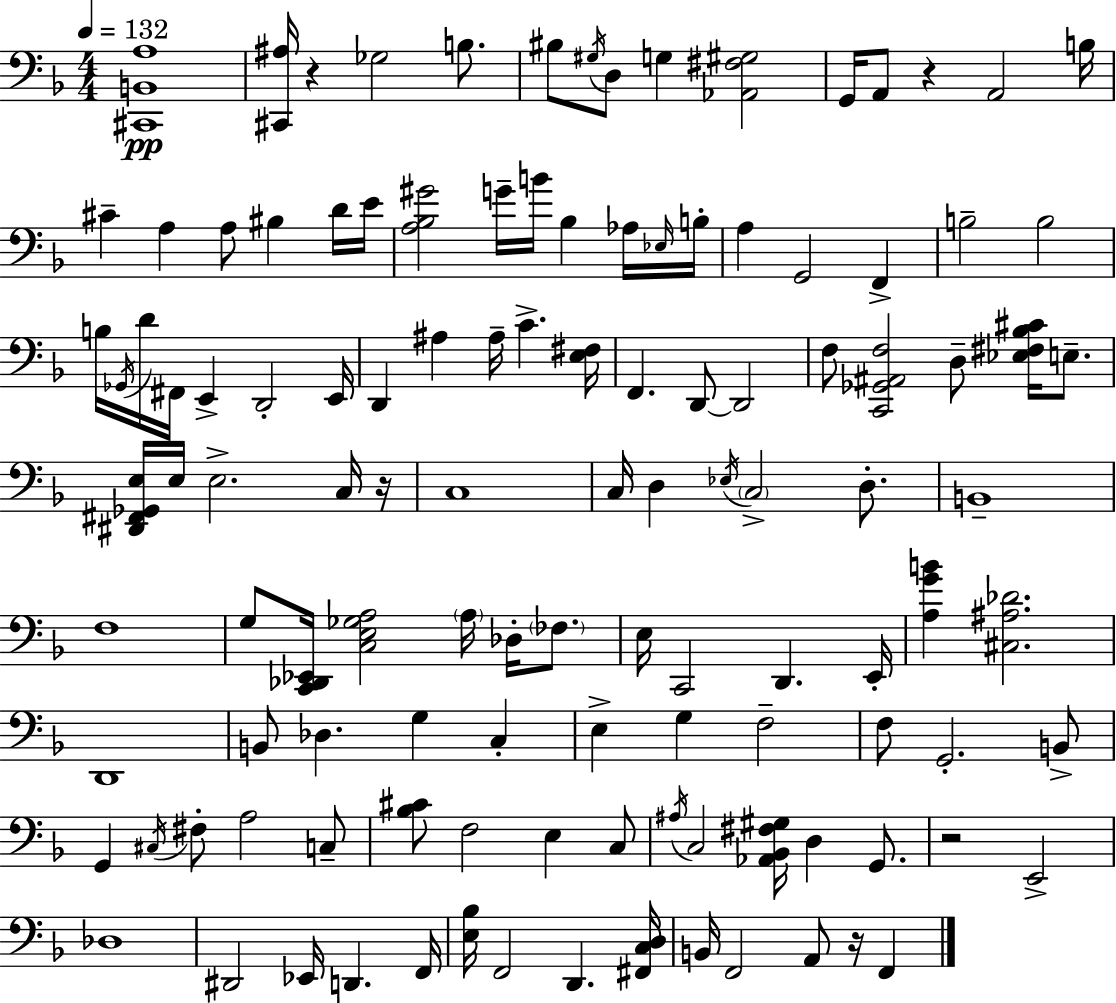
{
  \clef bass
  \numericTimeSignature
  \time 4/4
  \key d \minor
  \tempo 4 = 132
  <cis, b, a>1\pp | <cis, ais>16 r4 ges2 b8. | bis8 \acciaccatura { gis16 } d8 g4 <aes, fis gis>2 | g,16 a,8 r4 a,2 b16 | \break cis'4-- a4 a8 bis4 d'16 e'16 | <a bes gis'>2 g'16-- b'16 bes4 aes16 \grace { ees16 } b16-. | a4 g,2 f,4-> | b2-- b2 | \break b16 \acciaccatura { ges,16 } d'16 fis,16 e,4-> d,2-. e,16 | d,4 ais4 ais16-- c'4.-> <e fis>16 | f,4. d,8~ d,2 | f8 <c, ges, ais, f>2 d8-- <ees fis bes cis'>16 e8.-- | \break <dis, fis, ges, e>16 e16 e2.-> c16 r16 | c1 | c16 d4 \acciaccatura { ees16 } \parenthesize c2-> d8.-. | b,1-- | \break f1 | g8 <c, des, ees,>16 <c e ges a>2 \parenthesize a16 des16-. \parenthesize fes8. | e16 c,2 d,4. e,16-. | <a g' b'>4 <cis ais des'>2. | \break d,1 | b,8 des4. g4 c4-. | e4-> g4 f2-- | f8 g,2.-. b,8-> | \break g,4 \acciaccatura { cis16 } fis8-. a2 c8-- | <bes cis'>8 f2 e4 c8 | \acciaccatura { ais16 } c2 <aes, bes, fis gis>16 d4 g,8. | r2 e,2-> | \break des1 | dis,2 ees,16 d,4. f,16 | <e bes>16 f,2 d,4. <fis, c d>16 | b,16 f,2 a,8 r16 f,4 | \break \bar "|."
}